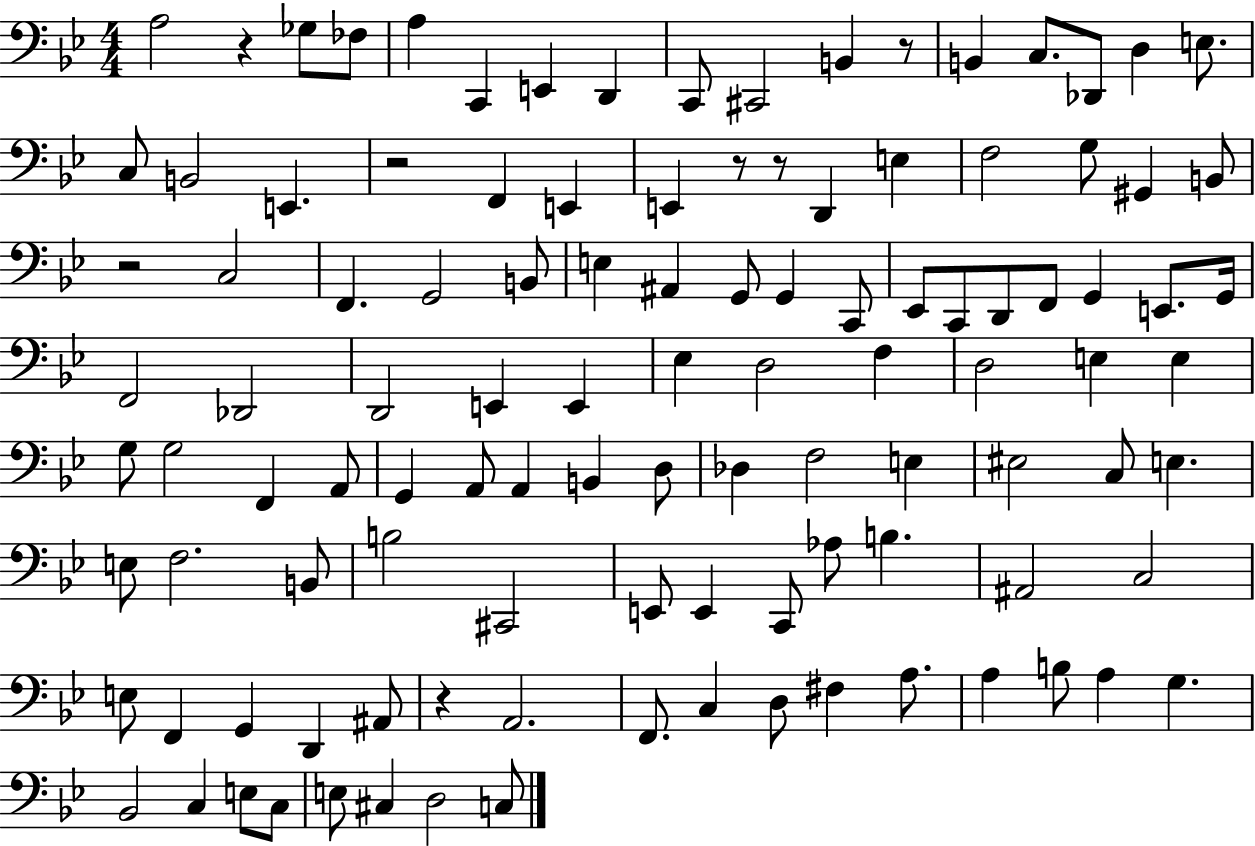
A3/h R/q Gb3/e Fb3/e A3/q C2/q E2/q D2/q C2/e C#2/h B2/q R/e B2/q C3/e. Db2/e D3/q E3/e. C3/e B2/h E2/q. R/h F2/q E2/q E2/q R/e R/e D2/q E3/q F3/h G3/e G#2/q B2/e R/h C3/h F2/q. G2/h B2/e E3/q A#2/q G2/e G2/q C2/e Eb2/e C2/e D2/e F2/e G2/q E2/e. G2/s F2/h Db2/h D2/h E2/q E2/q Eb3/q D3/h F3/q D3/h E3/q E3/q G3/e G3/h F2/q A2/e G2/q A2/e A2/q B2/q D3/e Db3/q F3/h E3/q E#3/h C3/e E3/q. E3/e F3/h. B2/e B3/h C#2/h E2/e E2/q C2/e Ab3/e B3/q. A#2/h C3/h E3/e F2/q G2/q D2/q A#2/e R/q A2/h. F2/e. C3/q D3/e F#3/q A3/e. A3/q B3/e A3/q G3/q. Bb2/h C3/q E3/e C3/e E3/e C#3/q D3/h C3/e